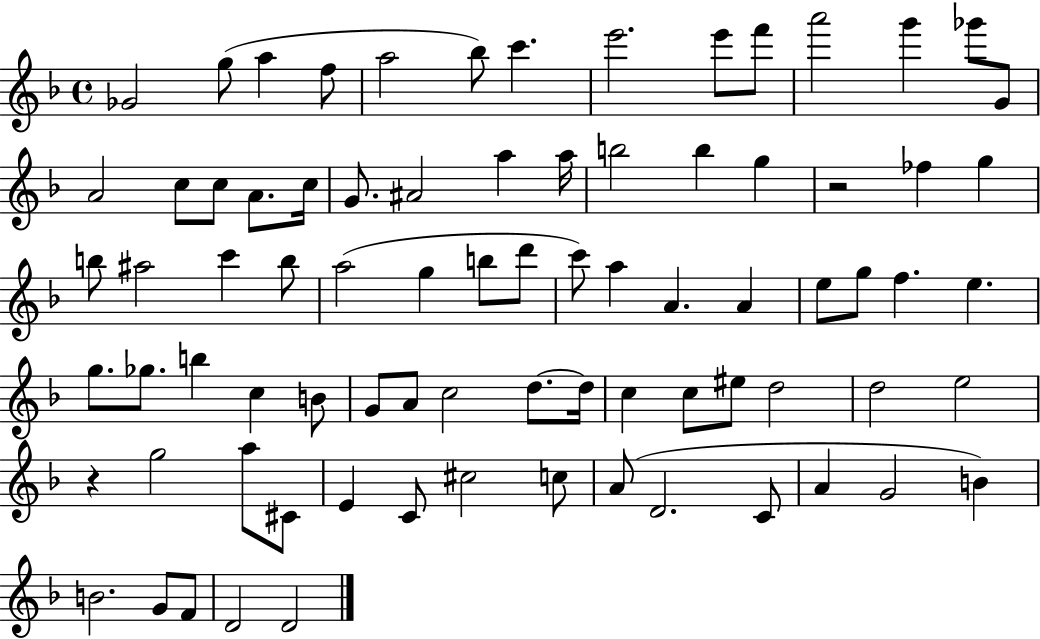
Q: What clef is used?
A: treble